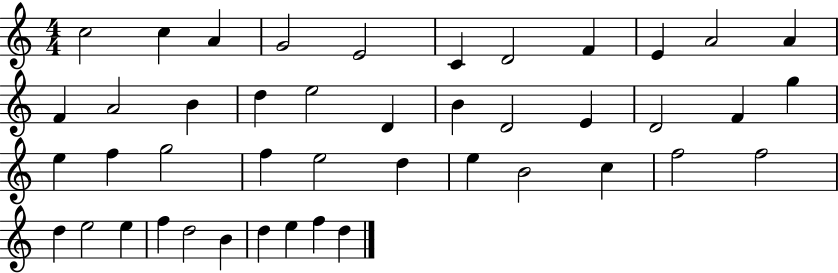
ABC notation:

X:1
T:
M:4/4
L:1/8
K:C
c4 c2 A2 | G4 E4 | C2 D4 F2 | E2 A4 A2 |
F2 A4 B2 | d2 e4 D2 | B2 D4 E2 | D4 F2 g2 |
e2 f2 g4 | f2 e4 d2 | e2 B4 c2 | f4 f4 |
d2 e4 e2 | f2 d4 B2 | d2 e2 f2 d2 |]